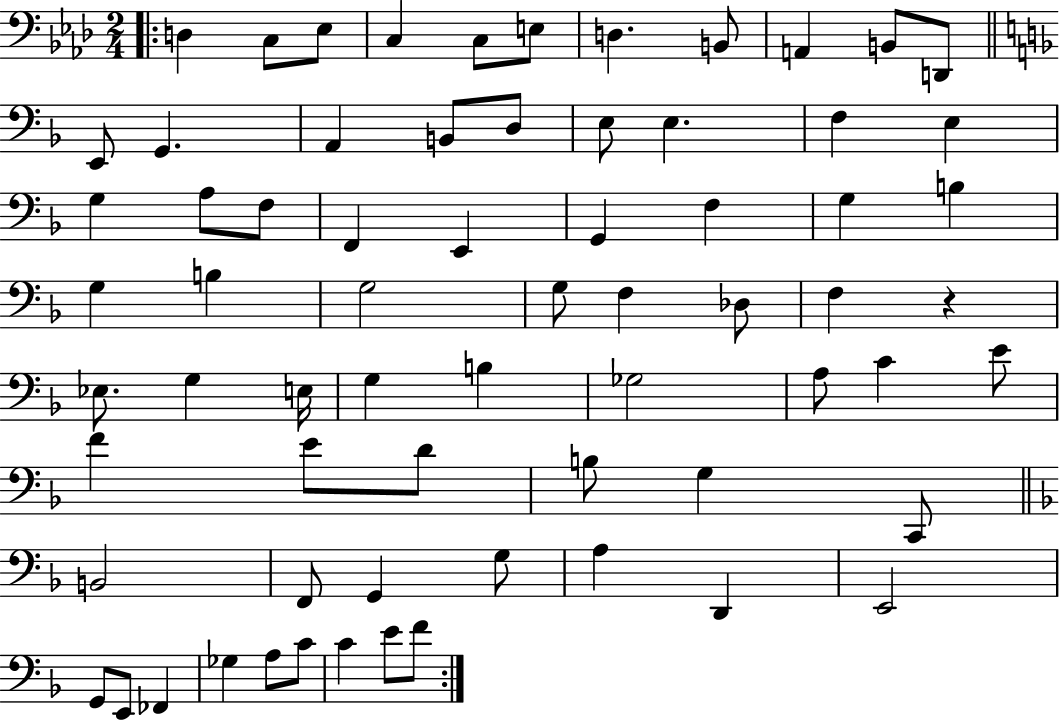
X:1
T:
M:2/4
L:1/8
K:Ab clef=bass
|: =D,2 C, E, | C,2 C, =E, | =D,3 =B,, | =A,,2 =B,, =D,, ||
K:F clef=bass
E,, G,,3 | A,,2 =B,, D, | E, E,3 | F,2 E,2 |
G,2 A, F, | F,,2 E,,2 | G,,2 F,2 | G,2 =B,2 |
G,2 =B,2 | G,4 | G, F,2 _D, | F,2 z2 |
_E,3/2 G,2 =E,/2 | G,2 =B,2 | _G,4 | A, C2 E |
F2 E D | =B, G,2 C,, ||
K:F clef=bass
=B,,4 | F,, G,,2 G, | A,2 D,,2 | E,,4 |
G,, E,, _F,,2 | _G,2 A, C | C2 E F :|